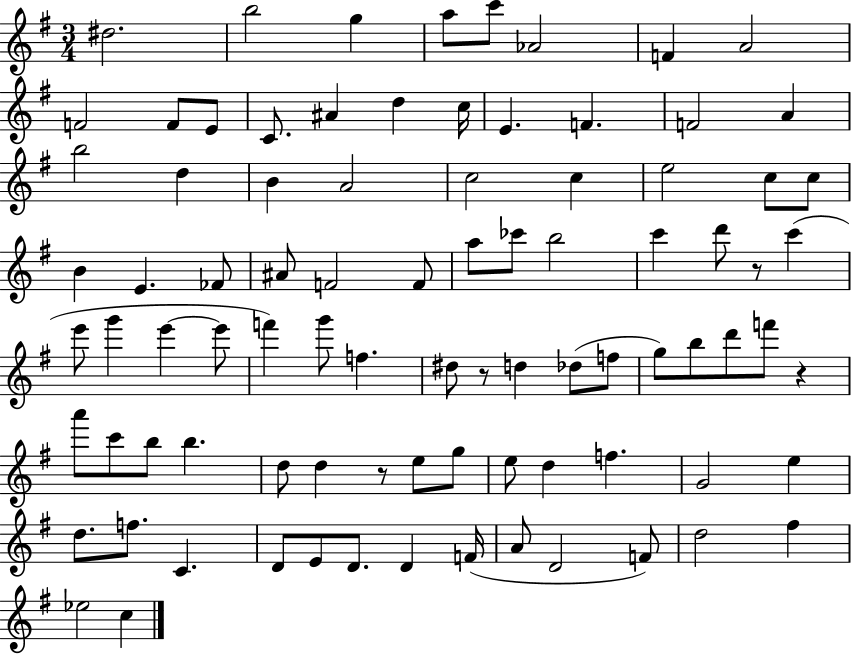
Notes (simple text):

D#5/h. B5/h G5/q A5/e C6/e Ab4/h F4/q A4/h F4/h F4/e E4/e C4/e. A#4/q D5/q C5/s E4/q. F4/q. F4/h A4/q B5/h D5/q B4/q A4/h C5/h C5/q E5/h C5/e C5/e B4/q E4/q. Fb4/e A#4/e F4/h F4/e A5/e Cb6/e B5/h C6/q D6/e R/e C6/q E6/e G6/q E6/q E6/e F6/q G6/e F5/q. D#5/e R/e D5/q Db5/e F5/e G5/e B5/e D6/e F6/e R/q A6/e C6/e B5/e B5/q. D5/e D5/q R/e E5/e G5/e E5/e D5/q F5/q. G4/h E5/q D5/e. F5/e. C4/q. D4/e E4/e D4/e. D4/q F4/s A4/e D4/h F4/e D5/h F#5/q Eb5/h C5/q